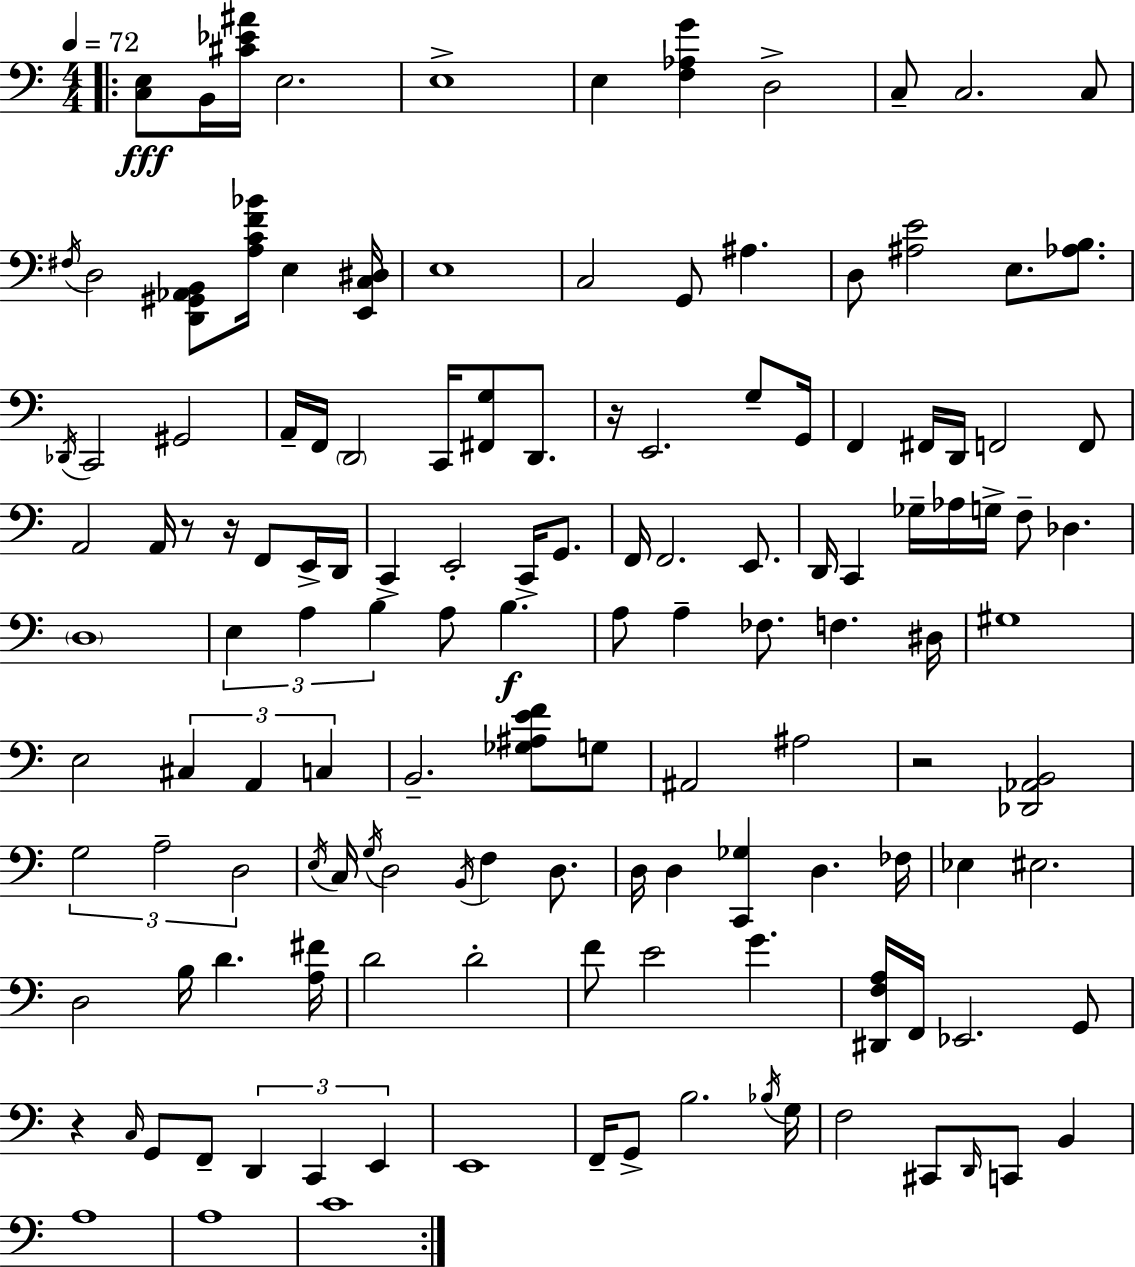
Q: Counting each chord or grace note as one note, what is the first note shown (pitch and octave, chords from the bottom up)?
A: [C3,E3]